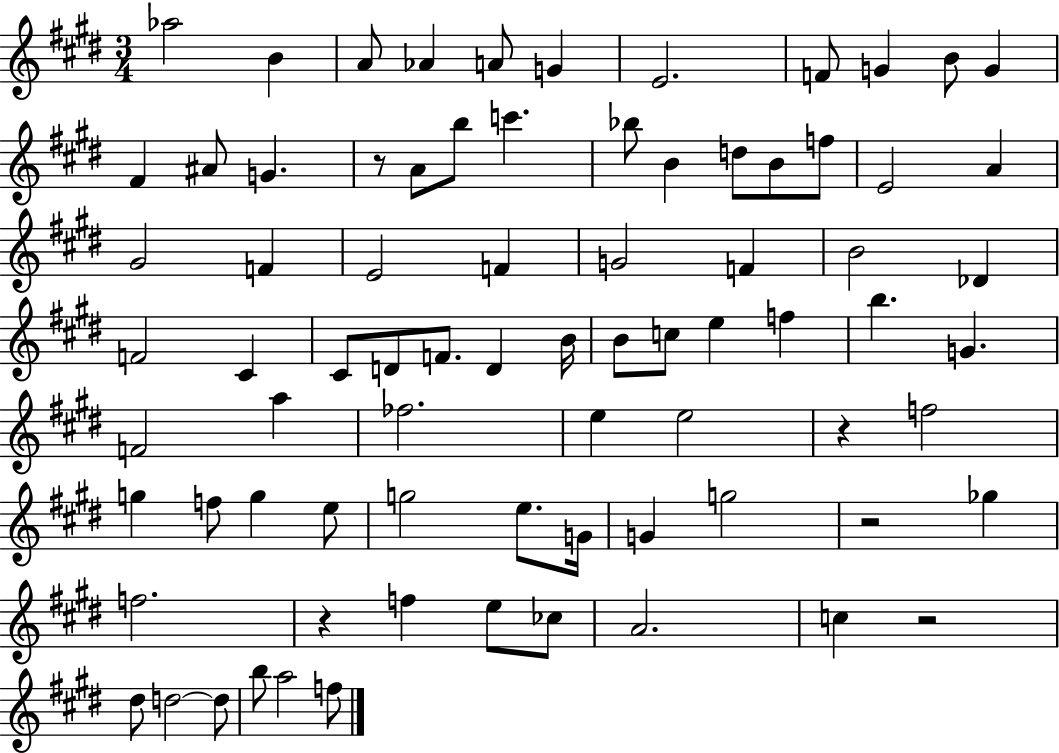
X:1
T:
M:3/4
L:1/8
K:E
_a4 B2 | A _A2 =A =G2 | E6 | =F =G2 B =G2 |
F2 ^A =G3 | z A b =c'3 | _b =B2 =d =B =f | E4 A2 |
G4 =F2 | E4 =F2 | =G4 =F2 | B4 _D2 |
=F4 C2 | C =D =F3/2 =D2 B/2 | B =c e2 =f2 | b3 =G3 |
=F4 a2 | _f6 | e2 e4 | z2 =f4 |
=g2 =f =g2 e | =g4 e3/2 =G/2 | =G2 =g4 | z4 _g2 |
=f6 | z2 =f2 e _c | A6 | =c2 z4 |
d =d4- =d | b a4 =f |]